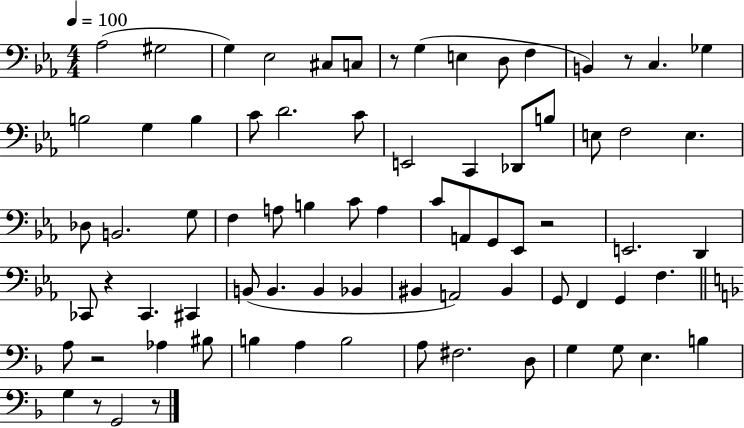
X:1
T:
M:4/4
L:1/8
Q:1/4=100
K:Eb clef=bass
(A,4 ^G,4 | G,2) E,4 ^C, =C, | z (G,2 =E,2 D, F,2 | =B,,2) z C,3 _G,2 |
=B,4 G,2 =B,2 | C D6 C | =E,,4 C,,2 _D,, =B, | =E, F,4 =E,3 |
_D, =B,,6 G, | F,2 =A, =B,2 C =A,2 | C =A,, G,, E,, z4 | =E,,6 D,,2 |
_C,, z2 _C,,3 ^C,,2 | (=B,, =B,,3 =B,,2 _B,,2 | ^B,,2 =A,,4) ^B,,2 | G,, F,,2 G,,2 F,3 ||
K:F clef=bass
A, z4 _A,2 ^B, | =B,2 A,2 =B,4 | A, ^F,6 D, | G,2 G, E,3 =B,2 |
G,2 z G,,4 z |]